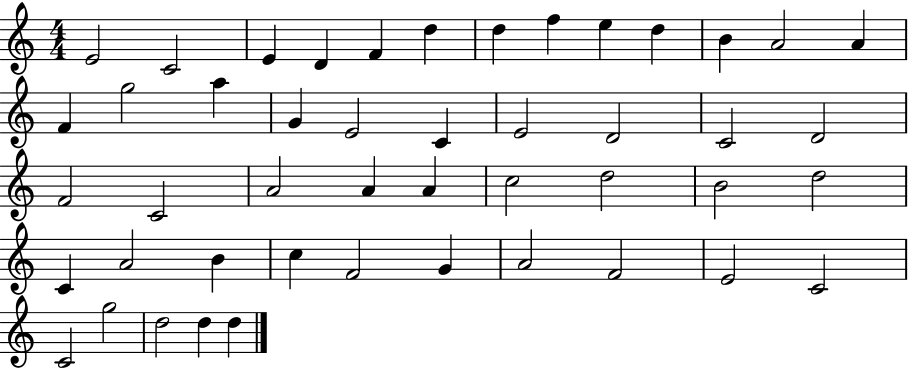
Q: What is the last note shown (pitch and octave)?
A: D5